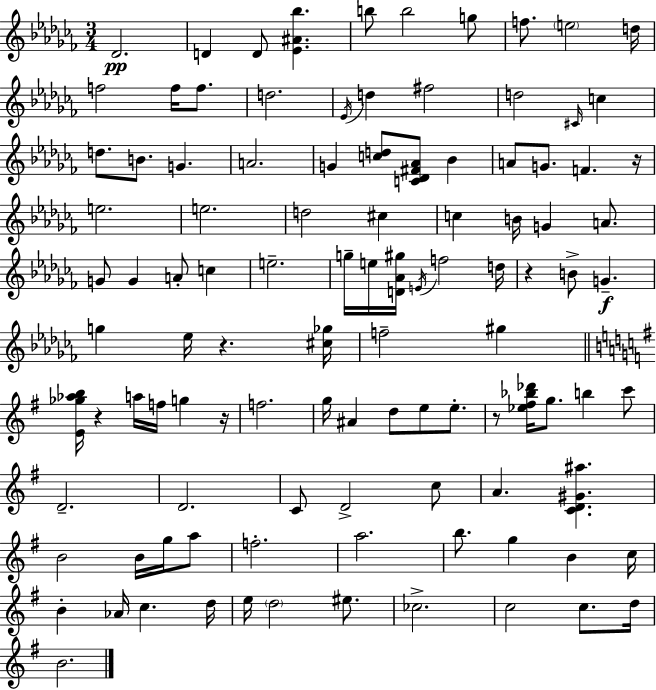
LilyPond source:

{
  \clef treble
  \numericTimeSignature
  \time 3/4
  \key aes \minor
  des'2.\pp | d'4 d'8 <ees' ais' bes''>4. | b''8 b''2 g''8 | f''8. \parenthesize e''2 d''16 | \break f''2 f''16 f''8. | d''2. | \acciaccatura { ees'16 } d''4 fis''2 | d''2 \grace { cis'16 } c''4 | \break d''8. b'8. g'4. | a'2. | g'4 <c'' d''>8 <c' des' fis' aes'>8 bes'4 | a'8 g'8. f'4. r16 | \break e''2. | e''2. | d''2 cis''4 | c''4 b'16 g'4 a'8. | \break g'8 g'4 a'8-. c''4 | e''2.-- | g''16-- e''16 <d' aes' gis''>16 \acciaccatura { e'16 } f''2 d''16 | r4 b'8-> g'4.--\f | \break g''4 ees''16 r4. <cis'' ges''>16 | f''2-- gis''4 | \bar "||" \break \key g \major <e' ges'' aes'' b''>16 r4 a''16 f''16 g''4 r16 | f''2. | g''16 ais'4 d''8 e''8 e''8.-. | r8 <ees'' fis'' bes'' des'''>16 g''8. b''4 c'''8 | \break d'2.-- | d'2. | c'8 d'2-> c''8 | a'4. <c' d' gis' ais''>4. | \break b'2 b'16 g''16 a''8 | f''2.-. | a''2. | b''8. g''4 b'4 c''16 | \break b'4-. aes'16 c''4. d''16 | e''16 \parenthesize d''2 eis''8. | ces''2.-> | c''2 c''8. d''16 | \break b'2. | \bar "|."
}